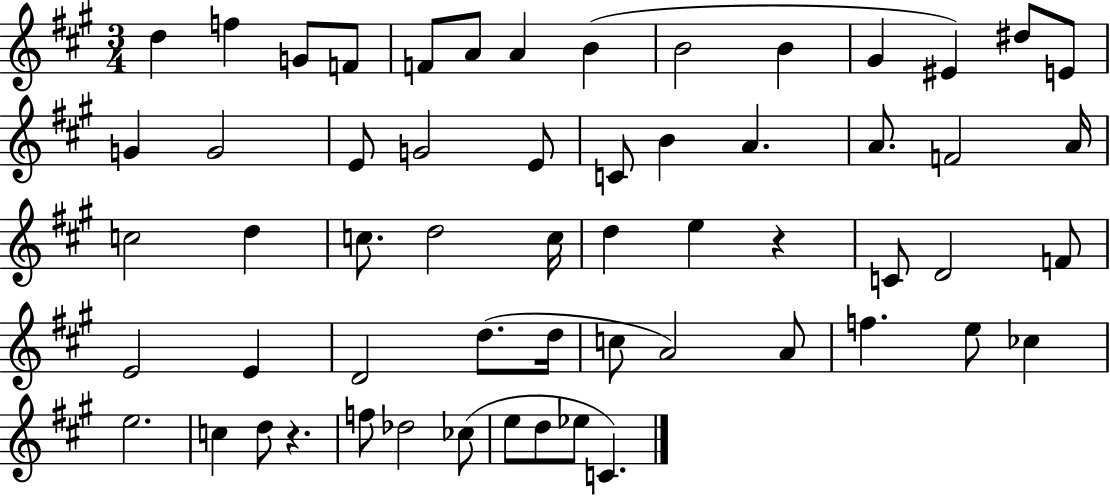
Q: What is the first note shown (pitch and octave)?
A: D5